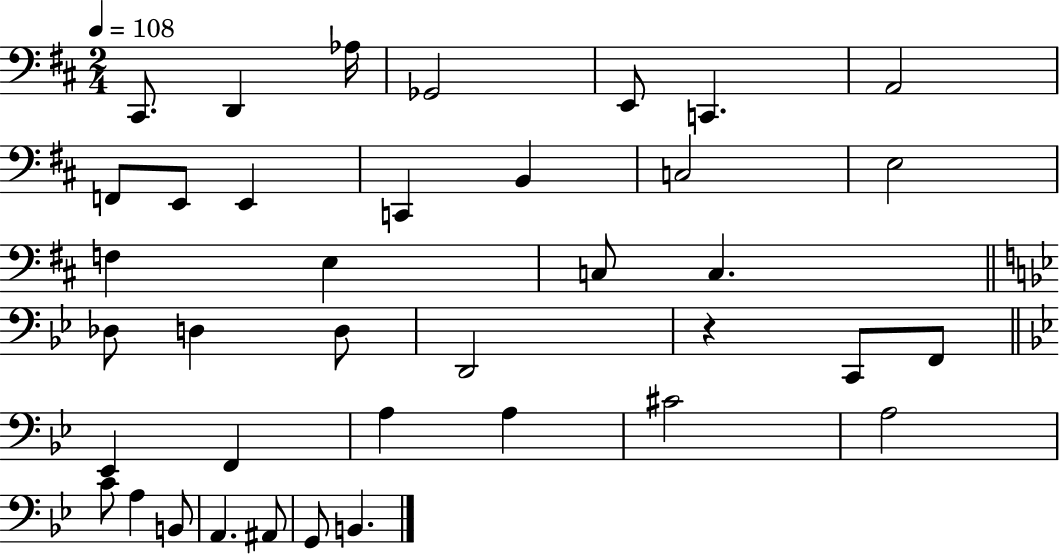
C#2/e. D2/q Ab3/s Gb2/h E2/e C2/q. A2/h F2/e E2/e E2/q C2/q B2/q C3/h E3/h F3/q E3/q C3/e C3/q. Db3/e D3/q D3/e D2/h R/q C2/e F2/e Eb2/q F2/q A3/q A3/q C#4/h A3/h C4/e A3/q B2/e A2/q. A#2/e G2/e B2/q.